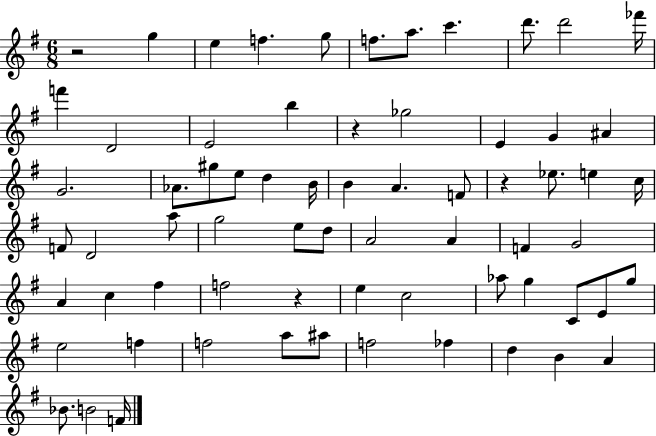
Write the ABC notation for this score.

X:1
T:
M:6/8
L:1/8
K:G
z4 g2 | e2 =f3 g | =f3/2 a3/2 c'3 | d'3/2 d'4 _f'/2 |
=f'2 D4 | E4 b2 | z2 _g4 | E2 G2 ^A2 |
G6 | _A3/2 ^g e d2 B/2 | B2 A3 =F | z2 _e3/2 =e2 c/2 |
=F D4 a | g4 e d | A4 A2 | =F2 G4 |
A2 c2 f2 | =f4 z2 | e2 c4 | _a g2 C E g |
e4 =f2 | =f4 a ^a | =f4 _f2 | d2 B2 A2 |
_B3/2 =B4 =F/2 |]